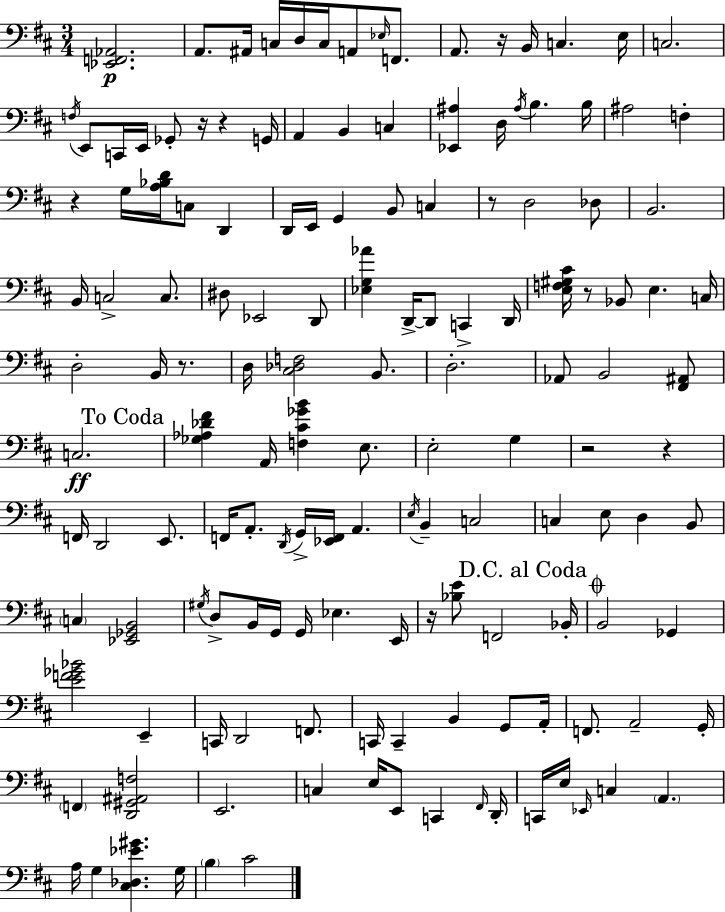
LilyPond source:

{
  \clef bass
  \numericTimeSignature
  \time 3/4
  \key d \major
  <ees, f, aes,>2.\p | a,8. ais,16 c16 d16 c16 a,8 \grace { ees16 } f,8. | a,8. r16 b,16 c4. e16 | c2. | \break \acciaccatura { f16 } e,8 c,16 e,16 ges,8-. r16 r4 g,16 | a,4 b,4 c4 | <ees, ais>4 d16 \acciaccatura { ais16 } b4. b16 | ais2 f4-. | \break r4 g16 <a bes d'>16 c8 d,4 | d,16 e,16 g,4 b,8 c4 | r8 d2 des8 | b,2. | \break b,16 c2-> c8. | dis8 ees,2 d,8 | <ees g aes'>4 d,16->~ d,8 c,4-> d,16 | <e f gis cis'>16 r8 bes,8 e4. c16 | \break d2-. b,16 r8. | d16 <cis des f>2 b,8. | d2.-. | aes,8 b,2 <fis, ais,>8 | \break c2.\ff | \once \override Score.RehearsalMark.break-visibility = #begin-of-line-invisible \once \override Score.RehearsalMark.self-alignment-X = #RIGHT \mark "To Coda" <ges aes des' fis'>4 a,16 <f cis' ges' b'>4 e8. | e2-. g4 | r2 r4 | \break f,16 d,2 e,8. | f,16 a,8.-. \acciaccatura { d,16 } g,16-> <ees, f,>16 a,4. | \acciaccatura { e16 } b,4-- c2 | c4 e8 d4 b,8 | \break \parenthesize c4 <ees, ges, b,>2 | \acciaccatura { gis16 } d8-> b,16 g,16 g,16 ees4. e,16 | r16 <bes e'>8 f,2 bes,16-. | \once \override Score.RehearsalMark.break-visibility = #begin-of-line-invisible \once \override Score.RehearsalMark.self-alignment-X = #RIGHT \mark "D.C. al Coda" <>^\markup { \musicglyph "scripts.coda" } b,2 ges,4 | \break <e' f' ges' bes'>2 e,4-- | c,16 d,2 f,8. | c,16 c,4-- b,4 g,8 a,16-. | f,8. a,2-- g,16-. | \break \parenthesize f,4 <d, gis, ais, f>2 | e,2. | c4 e16 e,8 c,4 \grace { fis,16 } d,16-. | c,16 e16 \grace { ees,16 } c4 \parenthesize a,4. | \break a16 g4 <cis des ees' gis'>4. g16 | \parenthesize b4 cis'2 | \bar "|."
}